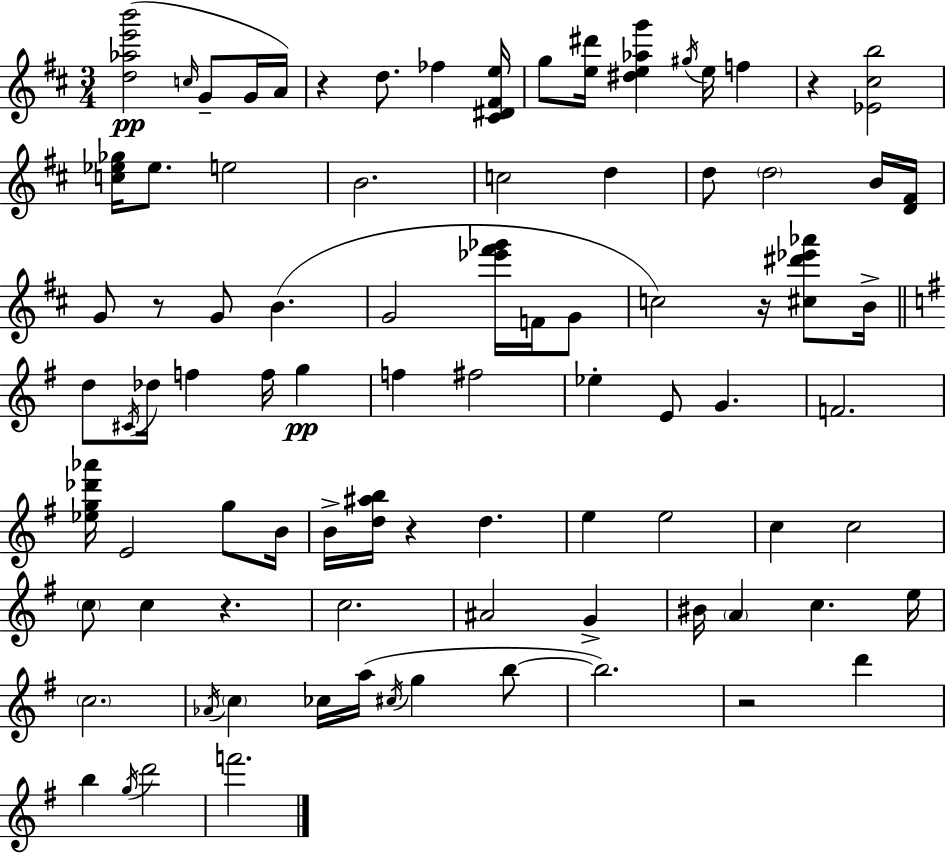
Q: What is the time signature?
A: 3/4